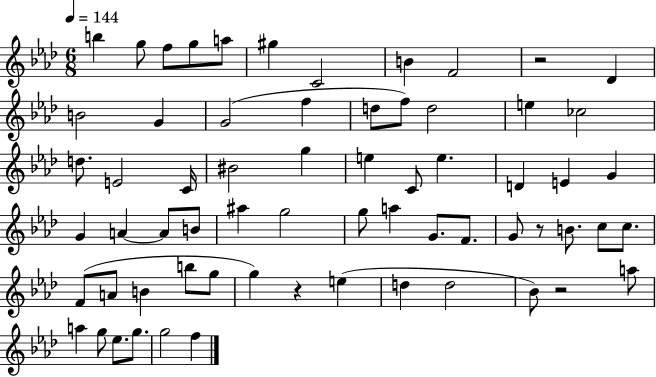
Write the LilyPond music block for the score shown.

{
  \clef treble
  \numericTimeSignature
  \time 6/8
  \key aes \major
  \tempo 4 = 144
  b''4 g''8 f''8 g''8 a''8 | gis''4 c'2 | b'4 f'2 | r2 des'4 | \break b'2 g'4 | g'2( f''4 | d''8 f''8) d''2 | e''4 ces''2 | \break d''8. e'2 c'16 | bis'2 g''4 | e''4 c'8 e''4. | d'4 e'4 g'4 | \break g'4 a'4~ a'8 b'8 | ais''4 g''2 | g''8 a''4 g'8. f'8. | g'8 r8 b'8. c''8 c''8. | \break f'8( a'8 b'4 b''8 g''8 | g''4) r4 e''4( | d''4 d''2 | bes'8) r2 a''8 | \break a''4 g''8 ees''8. g''8. | g''2 f''4 | \bar "|."
}